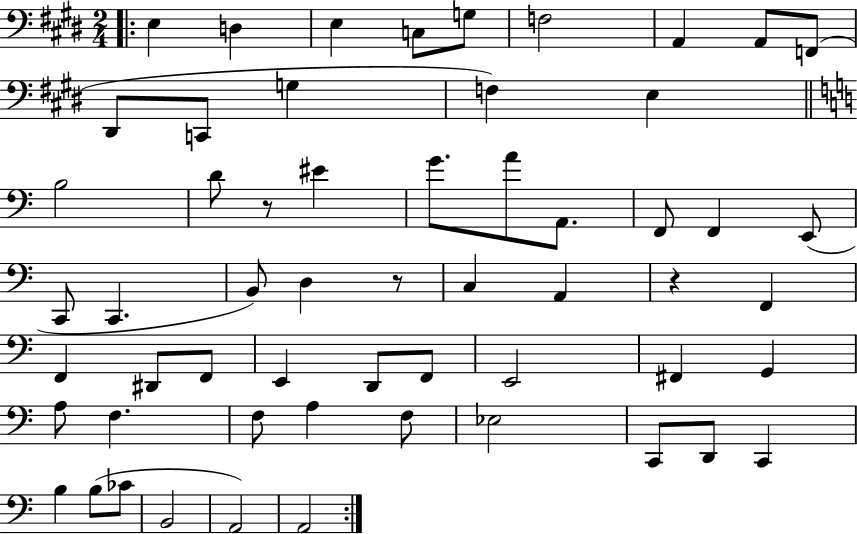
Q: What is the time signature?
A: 2/4